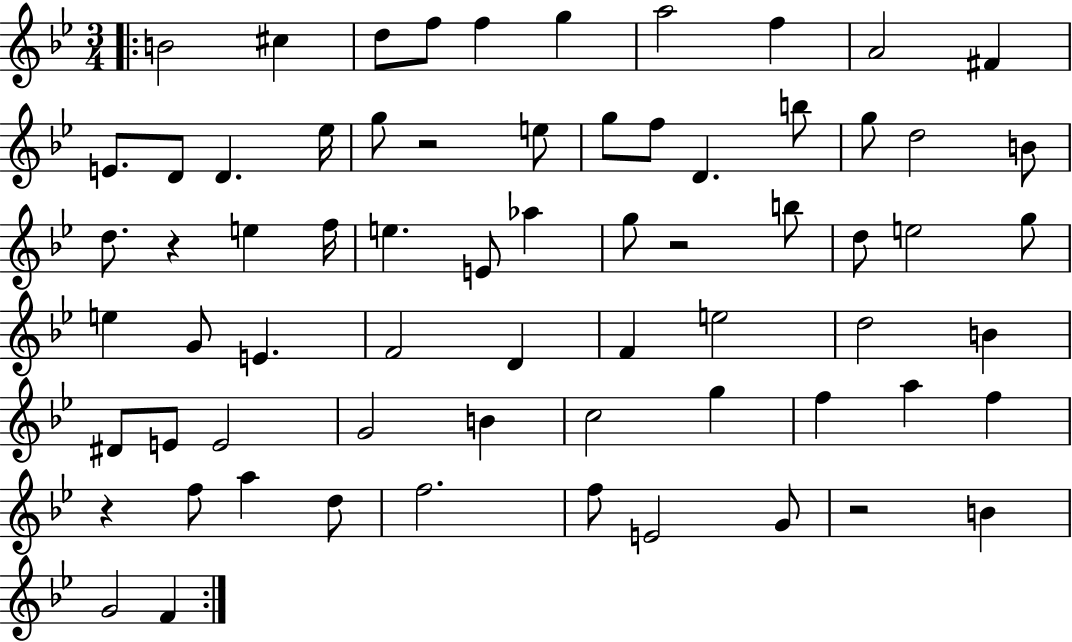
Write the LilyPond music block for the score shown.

{
  \clef treble
  \numericTimeSignature
  \time 3/4
  \key bes \major
  \repeat volta 2 { \bar ".|:" b'2 cis''4 | d''8 f''8 f''4 g''4 | a''2 f''4 | a'2 fis'4 | \break e'8. d'8 d'4. ees''16 | g''8 r2 e''8 | g''8 f''8 d'4. b''8 | g''8 d''2 b'8 | \break d''8. r4 e''4 f''16 | e''4. e'8 aes''4 | g''8 r2 b''8 | d''8 e''2 g''8 | \break e''4 g'8 e'4. | f'2 d'4 | f'4 e''2 | d''2 b'4 | \break dis'8 e'8 e'2 | g'2 b'4 | c''2 g''4 | f''4 a''4 f''4 | \break r4 f''8 a''4 d''8 | f''2. | f''8 e'2 g'8 | r2 b'4 | \break g'2 f'4 | }
}